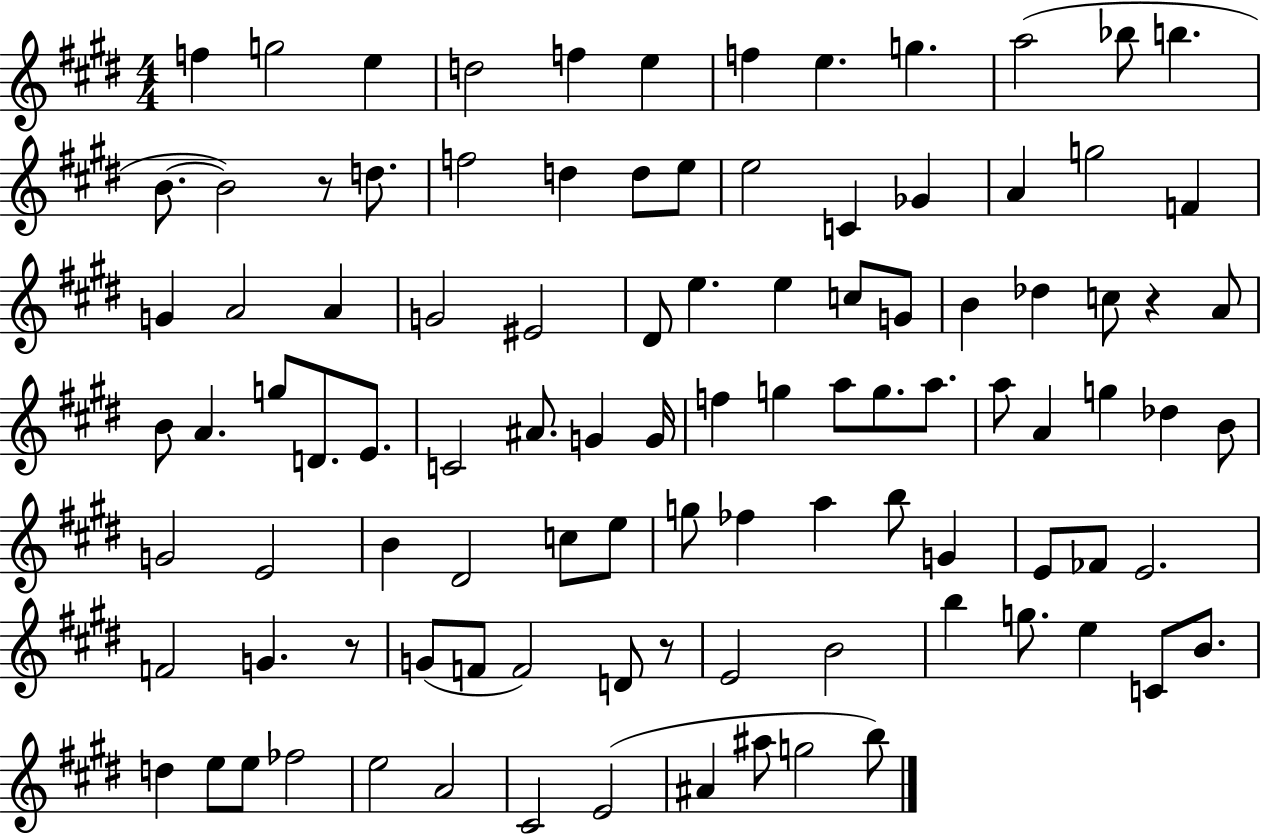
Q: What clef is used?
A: treble